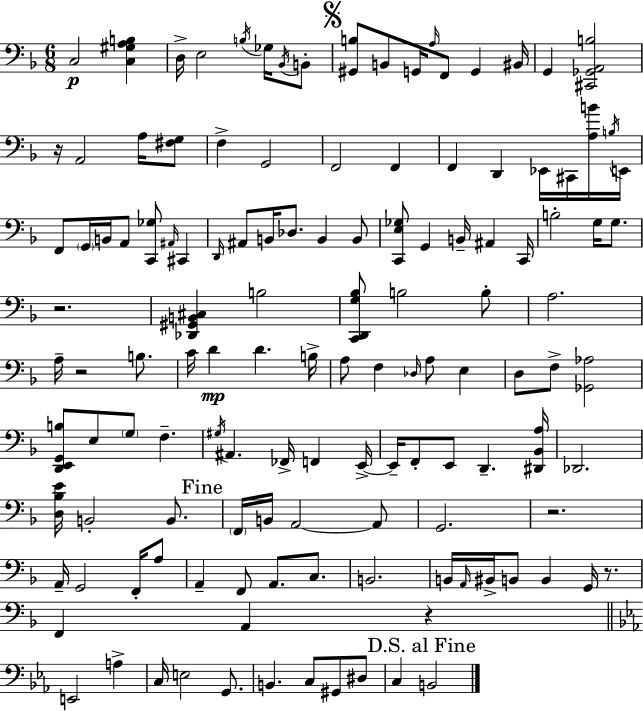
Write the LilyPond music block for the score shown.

{
  \clef bass
  \numericTimeSignature
  \time 6/8
  \key d \minor
  c2\p <c gis a b>4 | d16-> e2 \acciaccatura { b16 } ges16 \acciaccatura { bes,16 } b,8-. | \mark \markup { \musicglyph "scripts.segno" } <gis, b>8 b,8 g,16 \grace { a16 } f,8 g,4 bis,16 | g,4 <cis, ges, a, b>2 | \break r16 a,2 a16 <fis g>8 | f4-> g,2 | f,2 f,4 | f,4 d,4 ees,16 cis,16 <a b'>16 \acciaccatura { b16 } e,16 | \break f,8 \parenthesize g,16 b,16 a,8 <c, ges>8 \grace { ais,16 } cis,4 | \grace { d,16 } ais,8 b,16 des8. b,4 b,8 | <c, e ges>8 g,4 b,16-- ais,4 c,16 | b2-. g16 g8. | \break r2. | <des, gis, b, cis>4 b2 | <c, d, g bes>8 b2 b8-. | a2. | \break a16-- r2 b8. | c'16 d'4\mp d'4. b16-> | a8 f4 \grace { des16 } a8 e4 | d8 f8-> <ges, aes>2 | \break <d, e, g, b>8 e8 \parenthesize g8 f4.-- | \acciaccatura { gis16 } ais,4. fes,16-> f,4 e,16->~ | e,16-- f,8-. e,8 d,4.-- <dis, bes, a>16 | des,2. | \break <d bes e'>16 b,2-. b,8. | \once \override Score.RehearsalMark.break-visibility = #begin-of-line-invisible \once \override Score.RehearsalMark.self-alignment-X = #RIGHT \mark "Fine" \parenthesize f,16 b,16 a,2~ a,8 | g,2. | r2. | \break a,16-- g,2 f,16-. a8 | a,4-- f,8 a,8. c8. | b,2. | b,16 \grace { a,16 } bis,16-> b,8 b,4 g,16 r8. | \break f,4 a,4 r4 | \bar "||" \break \key ees \major e,2 a4-> | c16 e2 g,8. | b,4. c8 gis,8 dis8 | c4 b,2 | \break \once \override Score.RehearsalMark.break-visibility = #begin-of-line-invisible \once \override Score.RehearsalMark.self-alignment-X = #RIGHT \mark "D.S. al Fine" \bar "|."
}